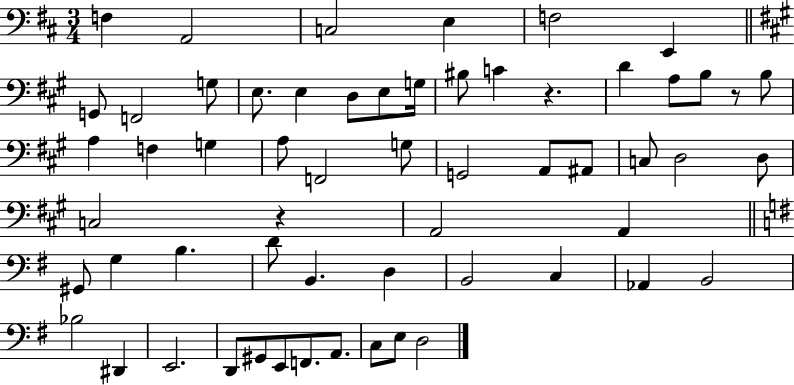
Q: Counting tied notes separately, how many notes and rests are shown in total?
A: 59